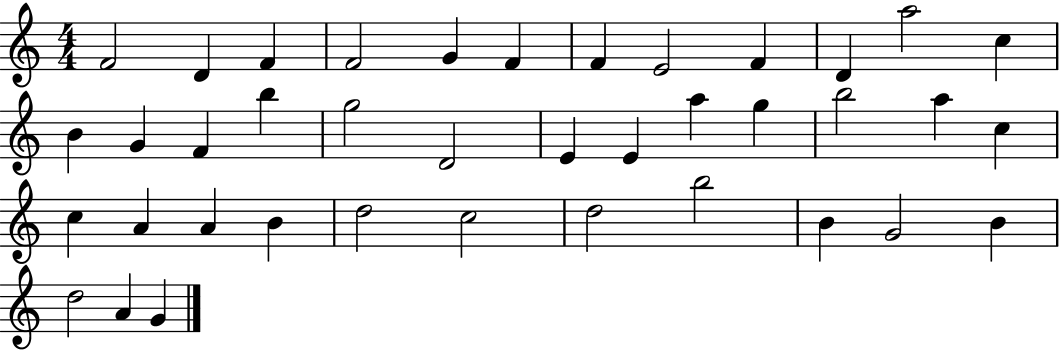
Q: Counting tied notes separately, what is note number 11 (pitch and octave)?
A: A5